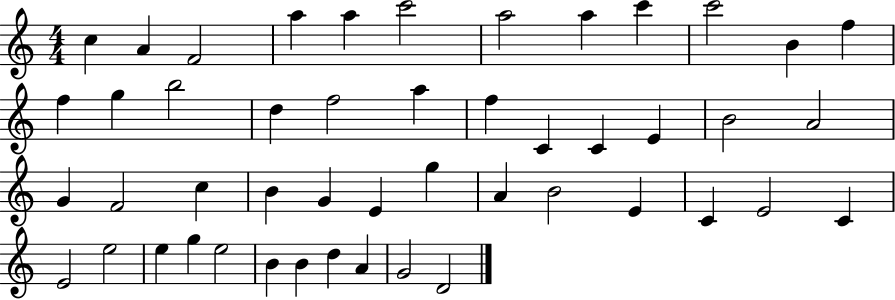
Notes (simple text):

C5/q A4/q F4/h A5/q A5/q C6/h A5/h A5/q C6/q C6/h B4/q F5/q F5/q G5/q B5/h D5/q F5/h A5/q F5/q C4/q C4/q E4/q B4/h A4/h G4/q F4/h C5/q B4/q G4/q E4/q G5/q A4/q B4/h E4/q C4/q E4/h C4/q E4/h E5/h E5/q G5/q E5/h B4/q B4/q D5/q A4/q G4/h D4/h